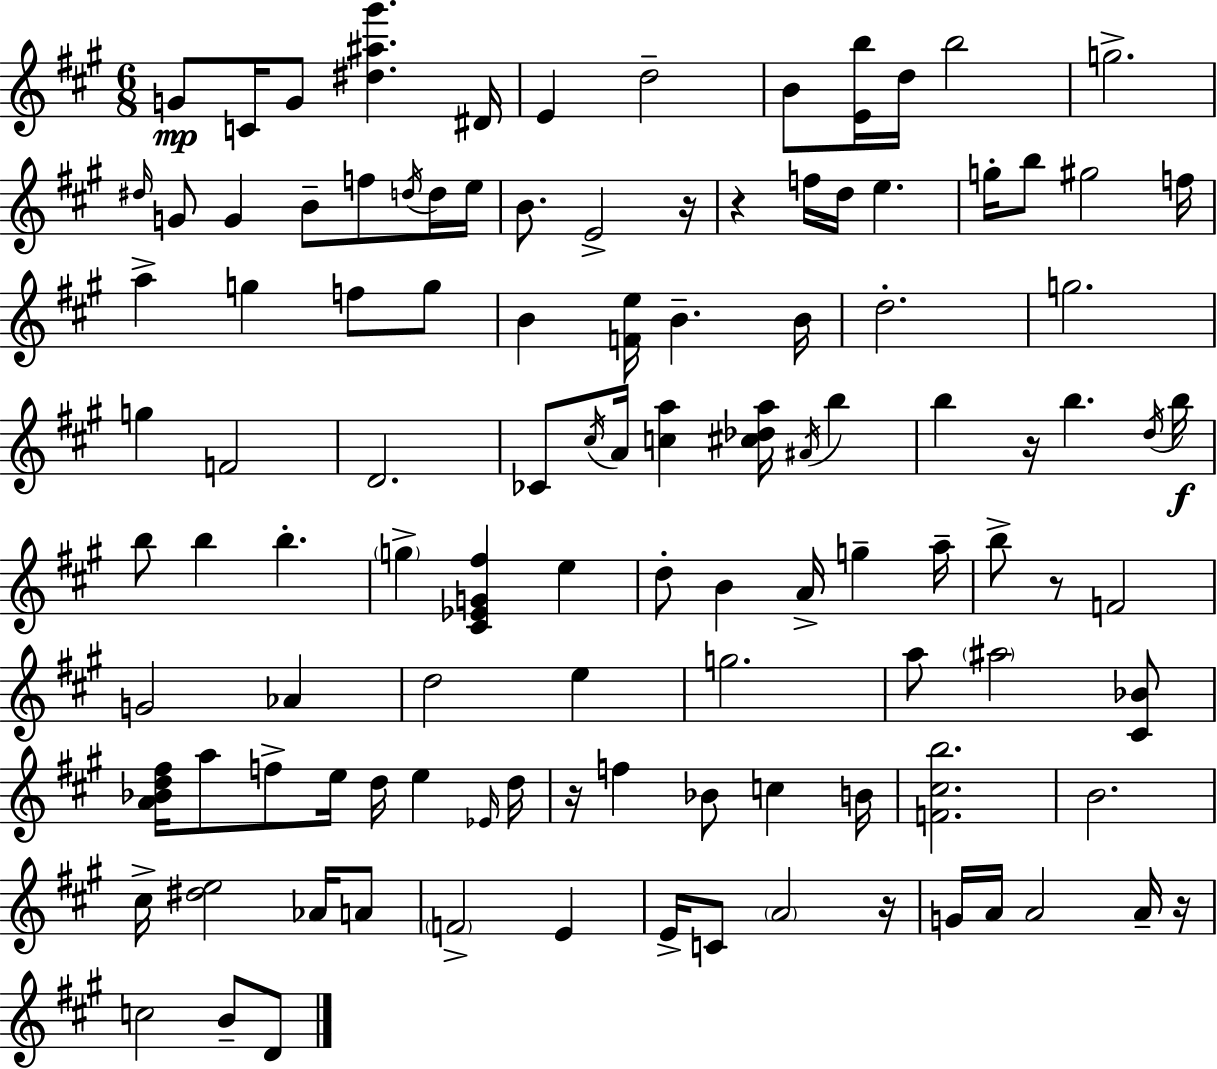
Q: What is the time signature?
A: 6/8